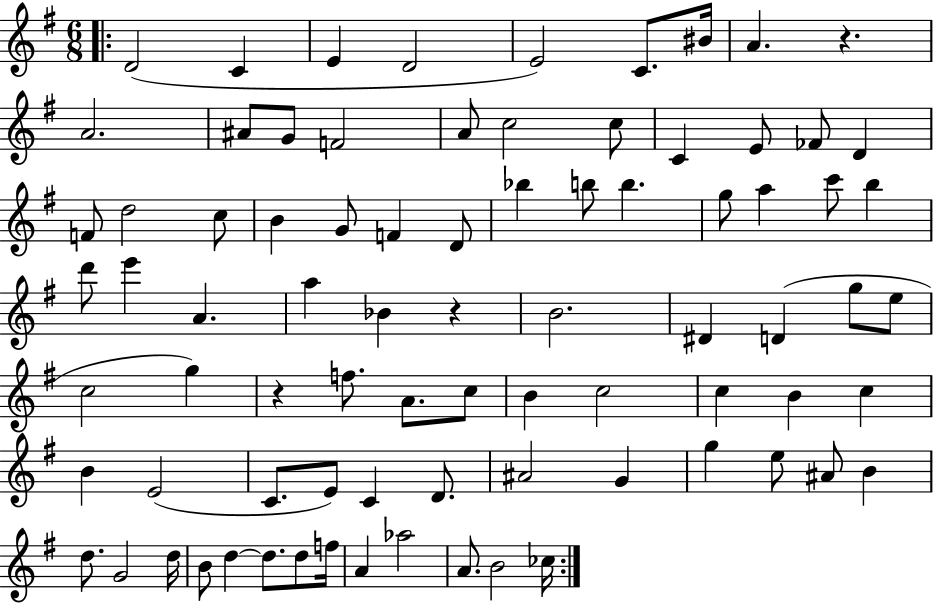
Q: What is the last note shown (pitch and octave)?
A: Cb5